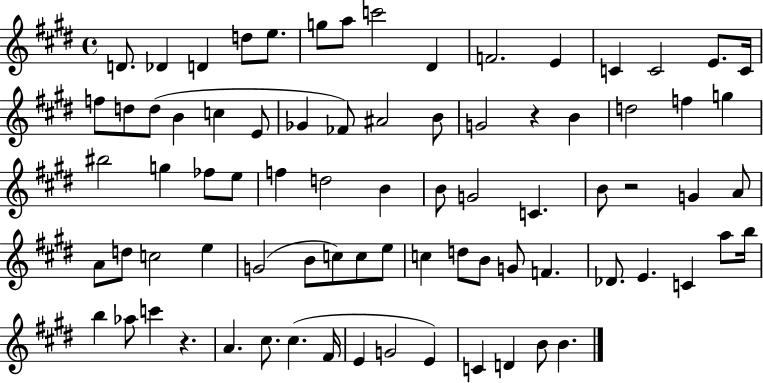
D4/e. Db4/q D4/q D5/e E5/e. G5/e A5/e C6/h D#4/q F4/h. E4/q C4/q C4/h E4/e. C4/s F5/e D5/e D5/e B4/q C5/q E4/e Gb4/q Fb4/e A#4/h B4/e G4/h R/q B4/q D5/h F5/q G5/q B#5/h G5/q Fb5/e E5/e F5/q D5/h B4/q B4/e G4/h C4/q. B4/e R/h G4/q A4/e A4/e D5/e C5/h E5/q G4/h B4/e C5/e C5/e E5/e C5/q D5/e B4/e G4/e F4/q. Db4/e. E4/q. C4/q A5/e B5/s B5/q Ab5/e C6/q R/q. A4/q. C#5/e. C#5/q. F#4/s E4/q G4/h E4/q C4/q D4/q B4/e B4/q.